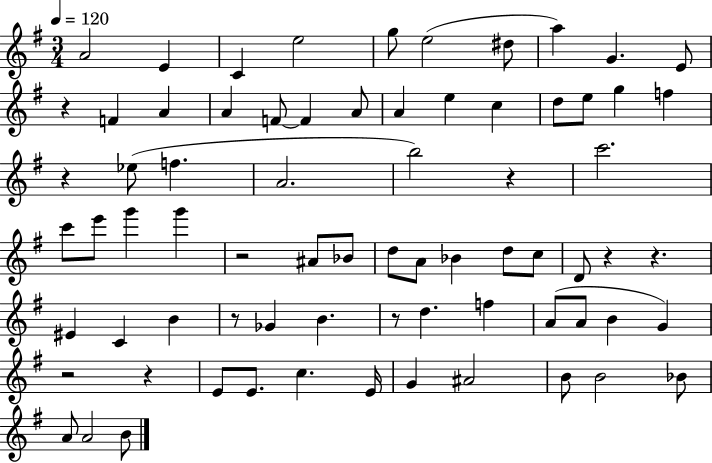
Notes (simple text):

A4/h E4/q C4/q E5/h G5/e E5/h D#5/e A5/q G4/q. E4/e R/q F4/q A4/q A4/q F4/e F4/q A4/e A4/q E5/q C5/q D5/e E5/e G5/q F5/q R/q Eb5/e F5/q. A4/h. B5/h R/q C6/h. C6/e E6/e G6/q G6/q R/h A#4/e Bb4/e D5/e A4/e Bb4/q D5/e C5/e D4/e R/q R/q. E#4/q C4/q B4/q R/e Gb4/q B4/q. R/e D5/q. F5/q A4/e A4/e B4/q G4/q R/h R/q E4/e E4/e. C5/q. E4/s G4/q A#4/h B4/e B4/h Bb4/e A4/e A4/h B4/e